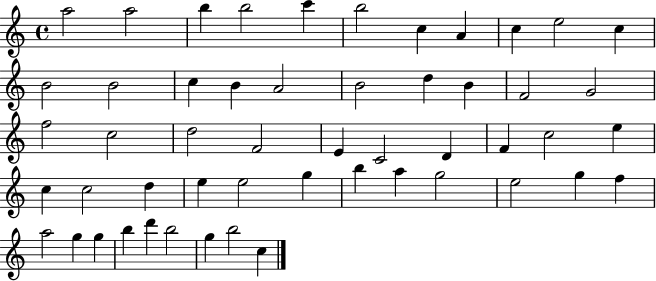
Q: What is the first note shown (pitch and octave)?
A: A5